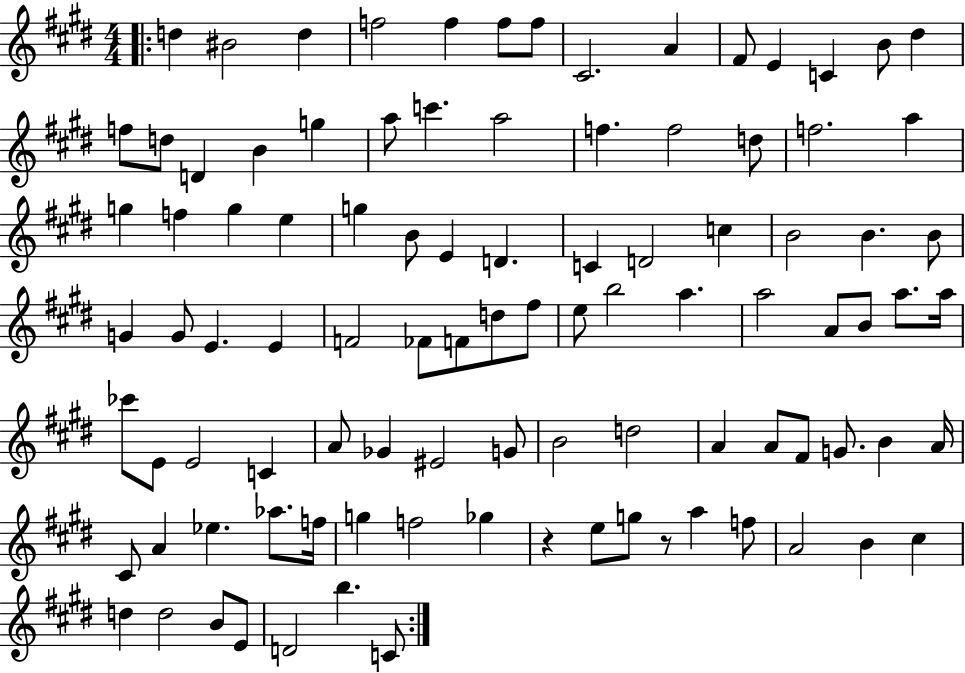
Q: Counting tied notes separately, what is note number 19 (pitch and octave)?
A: G5